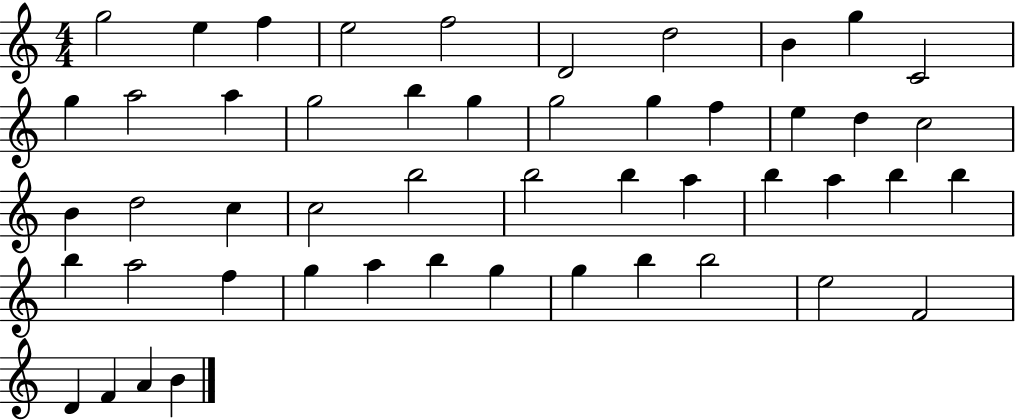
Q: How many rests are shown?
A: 0